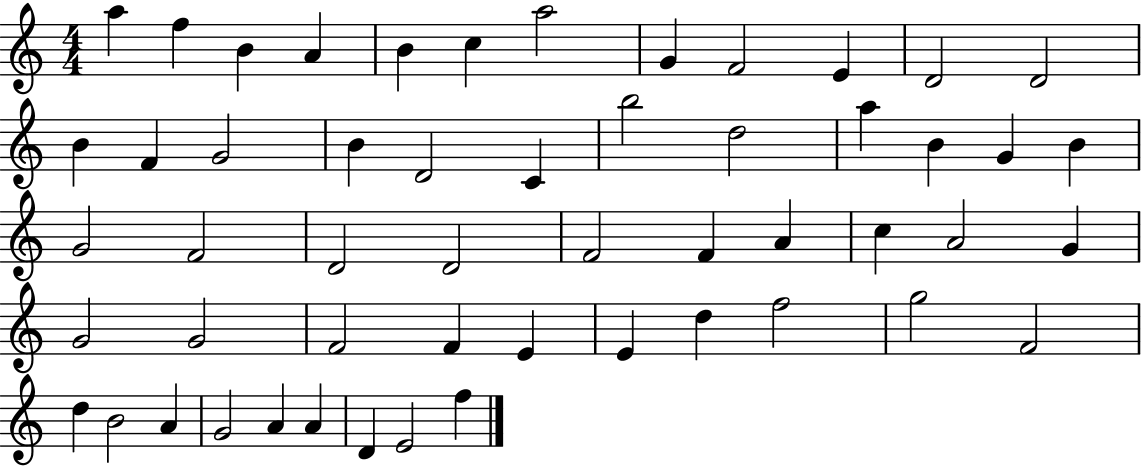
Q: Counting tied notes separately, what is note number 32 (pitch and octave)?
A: C5